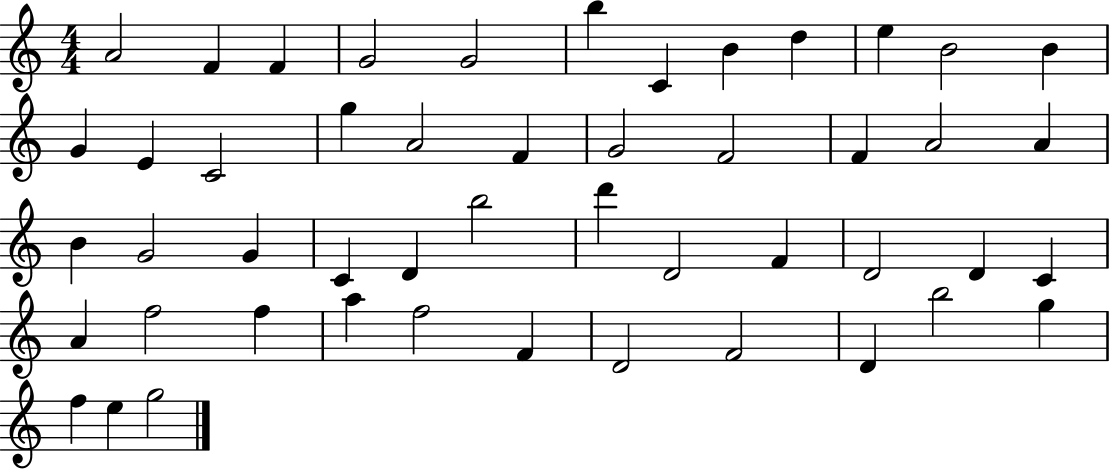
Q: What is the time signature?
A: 4/4